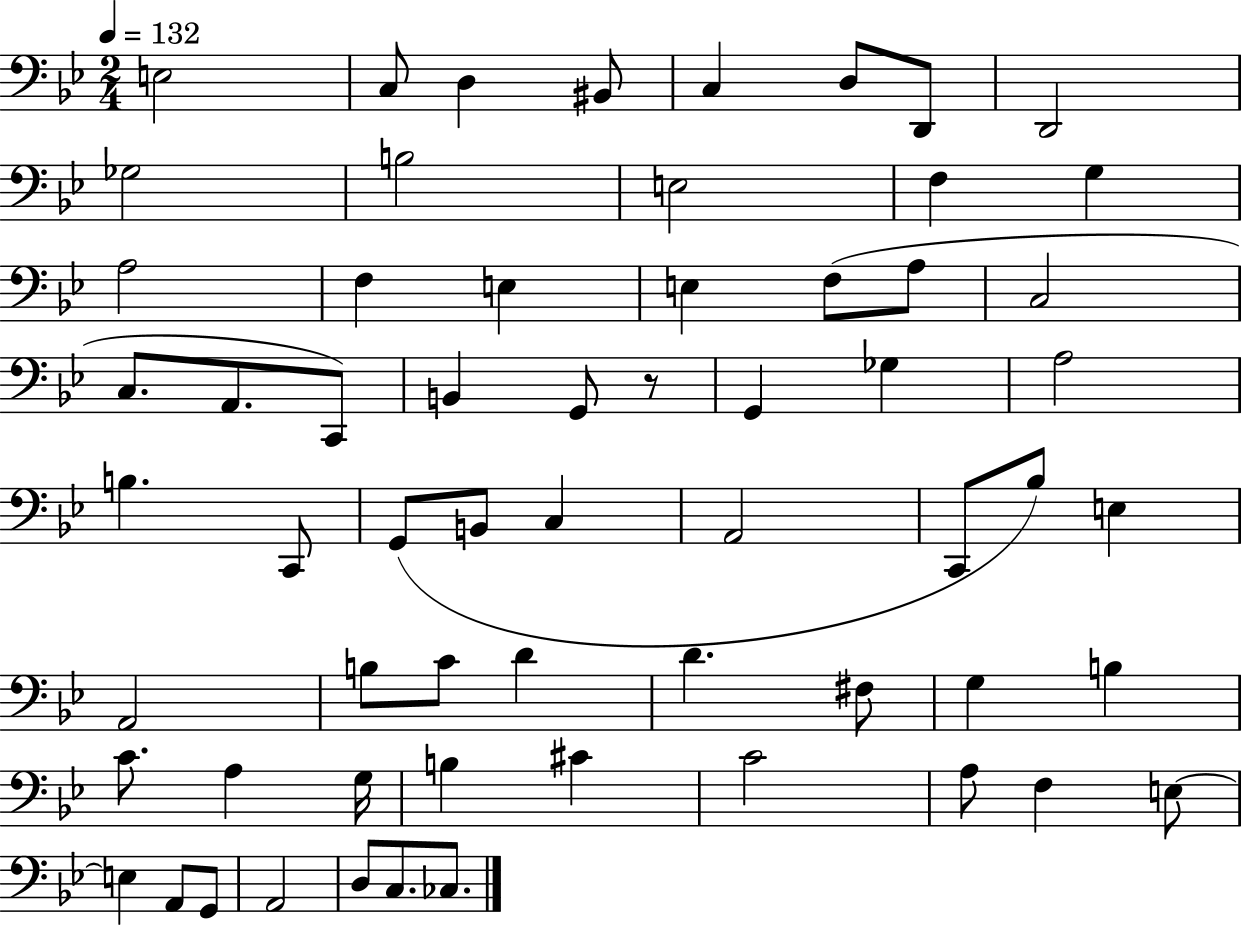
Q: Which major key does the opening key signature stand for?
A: Bb major